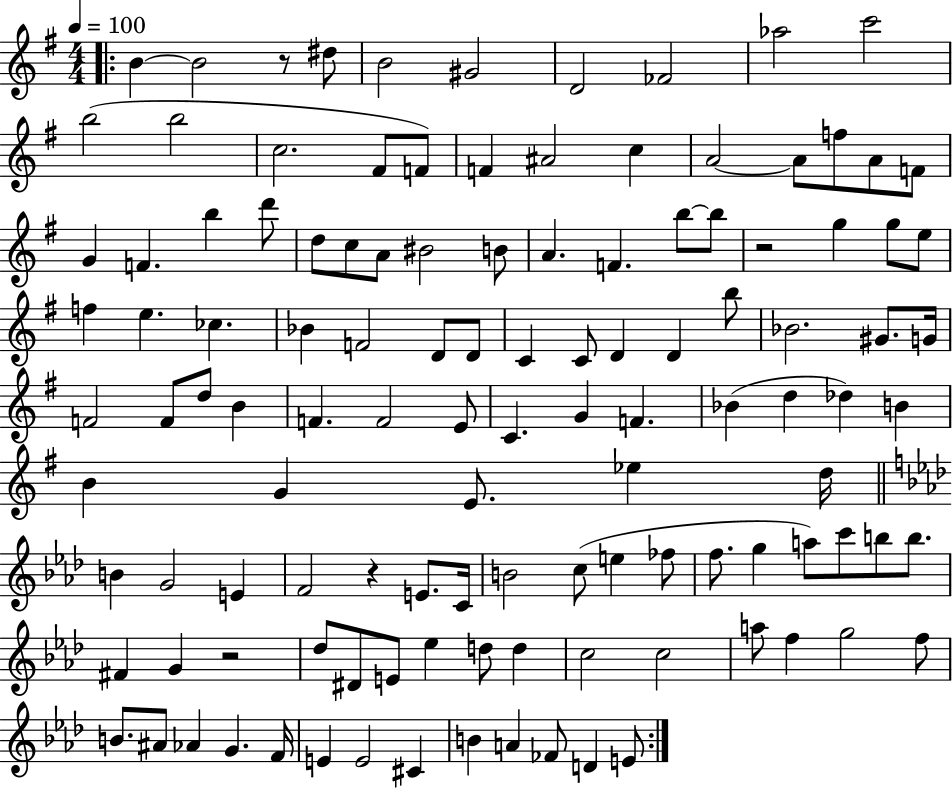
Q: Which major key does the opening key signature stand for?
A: G major